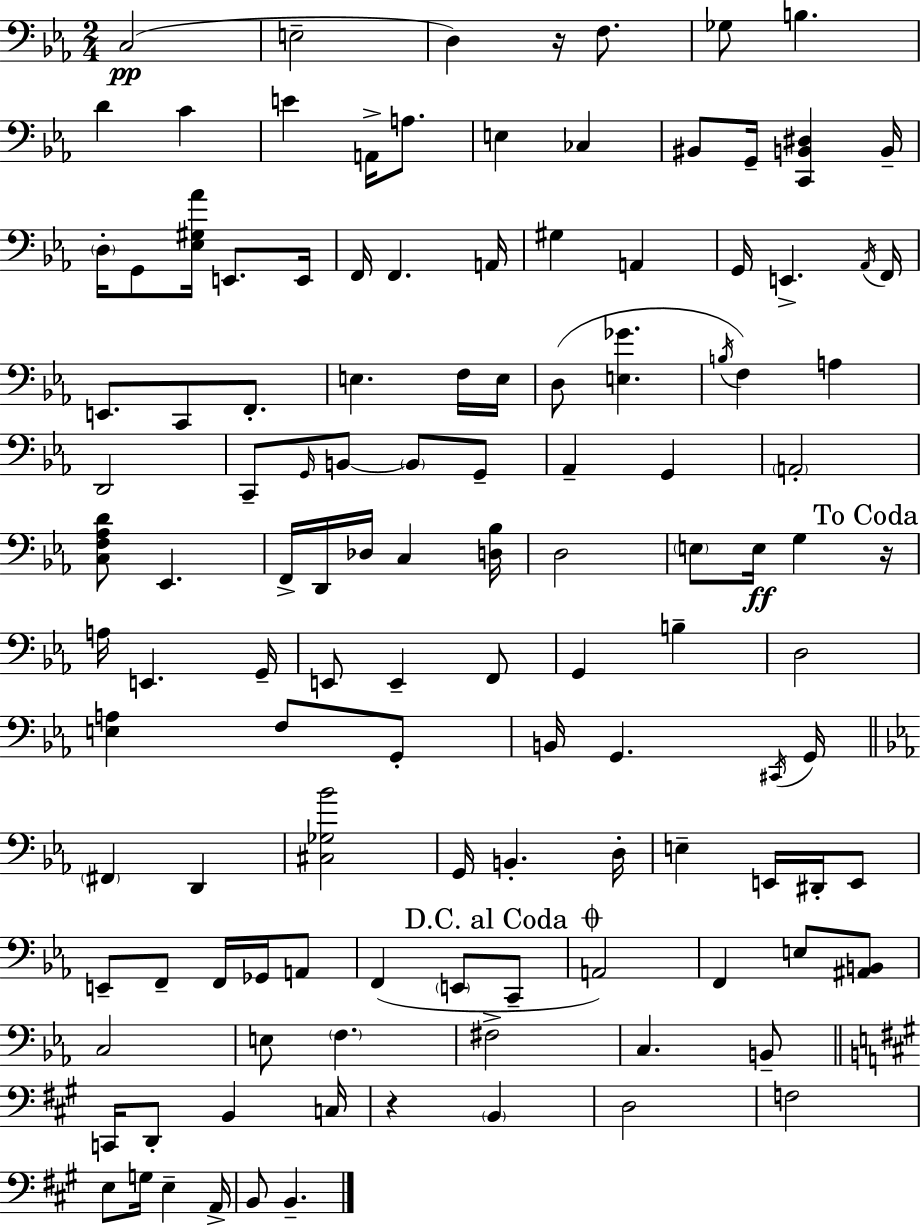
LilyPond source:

{
  \clef bass
  \numericTimeSignature
  \time 2/4
  \key c \minor
  c2(\pp | e2-- | d4) r16 f8. | ges8 b4. | \break d'4 c'4 | e'4 a,16-> a8. | e4 ces4 | bis,8 g,16-- <c, b, dis>4 b,16-- | \break \parenthesize d16-. g,8 <ees gis aes'>16 e,8. e,16 | f,16 f,4. a,16 | gis4 a,4 | g,16 e,4.-> \acciaccatura { aes,16 } f,16 | \break e,8. c,8 f,8.-. | e4. f16 e16 | d8( <e ges'>4. | \acciaccatura { b16 } f4) a4 | \break d,2 | c,8-- \grace { g,16 } b,8~ \parenthesize b,8 g,8-- | aes,4-- g,4 | \parenthesize a,2-. | \break <c f aes d'>8 ees,4. | f,16-> d,16 des16 c4 <d bes>16 | d2 | \parenthesize e8 e16\ff g4 r16 | \break \once \override Score.RehearsalMark.break-visibility = #begin-of-line-invisible \once \override Score.RehearsalMark.self-alignment-X = #RIGHT \mark "To Coda" a16 e,4. g,16-- | e,8 e,4-- f,8 | g,4 b4-- | d2 | \break <e a>4 f8 g,8-. | b,16 g,4. \acciaccatura { cis,16 } g,16 | \bar "||" \break \key c \minor \parenthesize fis,4 d,4 | <cis ges bes'>2 | g,16 b,4.-. d16-. | e4-- e,16 dis,16-. e,8 | \break e,8-- f,8-- f,16 ges,16 a,8 | f,4( \parenthesize e,8 c,8-- | \once \override Score.RehearsalMark.break-visibility = #begin-of-line-invisible \once \override Score.RehearsalMark.self-alignment-X = #RIGHT \mark "D.C. al Coda" <>^\markup { \musicglyph "scripts.coda" } a,2) | f,4 e8 <ais, b,>8 | \break c2 | e8 \parenthesize f4. | fis2-> | c4. b,8-- | \break \bar "||" \break \key a \major c,16 d,8-. b,4 c16 | r4 \parenthesize b,4 | d2 | f2 | \break e8 g16 e4-- a,16-> | b,8 b,4.-- | \bar "|."
}